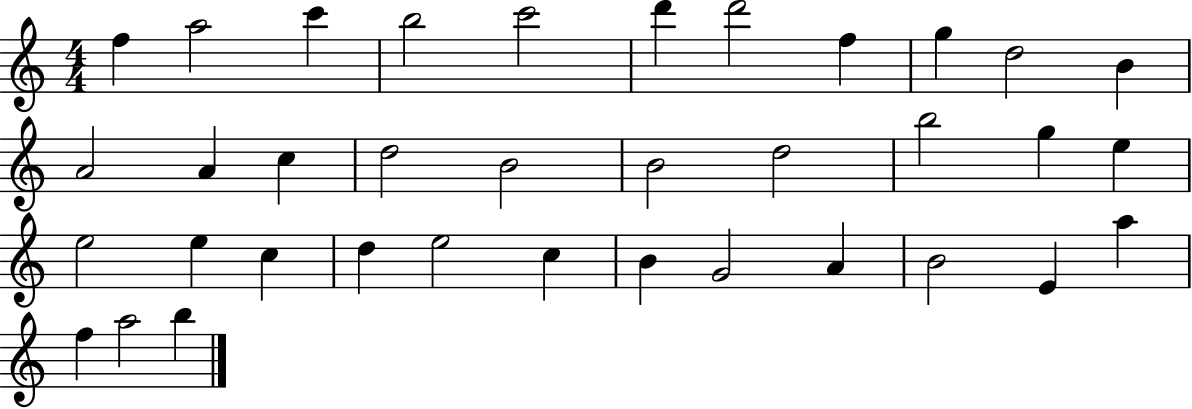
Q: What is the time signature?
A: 4/4